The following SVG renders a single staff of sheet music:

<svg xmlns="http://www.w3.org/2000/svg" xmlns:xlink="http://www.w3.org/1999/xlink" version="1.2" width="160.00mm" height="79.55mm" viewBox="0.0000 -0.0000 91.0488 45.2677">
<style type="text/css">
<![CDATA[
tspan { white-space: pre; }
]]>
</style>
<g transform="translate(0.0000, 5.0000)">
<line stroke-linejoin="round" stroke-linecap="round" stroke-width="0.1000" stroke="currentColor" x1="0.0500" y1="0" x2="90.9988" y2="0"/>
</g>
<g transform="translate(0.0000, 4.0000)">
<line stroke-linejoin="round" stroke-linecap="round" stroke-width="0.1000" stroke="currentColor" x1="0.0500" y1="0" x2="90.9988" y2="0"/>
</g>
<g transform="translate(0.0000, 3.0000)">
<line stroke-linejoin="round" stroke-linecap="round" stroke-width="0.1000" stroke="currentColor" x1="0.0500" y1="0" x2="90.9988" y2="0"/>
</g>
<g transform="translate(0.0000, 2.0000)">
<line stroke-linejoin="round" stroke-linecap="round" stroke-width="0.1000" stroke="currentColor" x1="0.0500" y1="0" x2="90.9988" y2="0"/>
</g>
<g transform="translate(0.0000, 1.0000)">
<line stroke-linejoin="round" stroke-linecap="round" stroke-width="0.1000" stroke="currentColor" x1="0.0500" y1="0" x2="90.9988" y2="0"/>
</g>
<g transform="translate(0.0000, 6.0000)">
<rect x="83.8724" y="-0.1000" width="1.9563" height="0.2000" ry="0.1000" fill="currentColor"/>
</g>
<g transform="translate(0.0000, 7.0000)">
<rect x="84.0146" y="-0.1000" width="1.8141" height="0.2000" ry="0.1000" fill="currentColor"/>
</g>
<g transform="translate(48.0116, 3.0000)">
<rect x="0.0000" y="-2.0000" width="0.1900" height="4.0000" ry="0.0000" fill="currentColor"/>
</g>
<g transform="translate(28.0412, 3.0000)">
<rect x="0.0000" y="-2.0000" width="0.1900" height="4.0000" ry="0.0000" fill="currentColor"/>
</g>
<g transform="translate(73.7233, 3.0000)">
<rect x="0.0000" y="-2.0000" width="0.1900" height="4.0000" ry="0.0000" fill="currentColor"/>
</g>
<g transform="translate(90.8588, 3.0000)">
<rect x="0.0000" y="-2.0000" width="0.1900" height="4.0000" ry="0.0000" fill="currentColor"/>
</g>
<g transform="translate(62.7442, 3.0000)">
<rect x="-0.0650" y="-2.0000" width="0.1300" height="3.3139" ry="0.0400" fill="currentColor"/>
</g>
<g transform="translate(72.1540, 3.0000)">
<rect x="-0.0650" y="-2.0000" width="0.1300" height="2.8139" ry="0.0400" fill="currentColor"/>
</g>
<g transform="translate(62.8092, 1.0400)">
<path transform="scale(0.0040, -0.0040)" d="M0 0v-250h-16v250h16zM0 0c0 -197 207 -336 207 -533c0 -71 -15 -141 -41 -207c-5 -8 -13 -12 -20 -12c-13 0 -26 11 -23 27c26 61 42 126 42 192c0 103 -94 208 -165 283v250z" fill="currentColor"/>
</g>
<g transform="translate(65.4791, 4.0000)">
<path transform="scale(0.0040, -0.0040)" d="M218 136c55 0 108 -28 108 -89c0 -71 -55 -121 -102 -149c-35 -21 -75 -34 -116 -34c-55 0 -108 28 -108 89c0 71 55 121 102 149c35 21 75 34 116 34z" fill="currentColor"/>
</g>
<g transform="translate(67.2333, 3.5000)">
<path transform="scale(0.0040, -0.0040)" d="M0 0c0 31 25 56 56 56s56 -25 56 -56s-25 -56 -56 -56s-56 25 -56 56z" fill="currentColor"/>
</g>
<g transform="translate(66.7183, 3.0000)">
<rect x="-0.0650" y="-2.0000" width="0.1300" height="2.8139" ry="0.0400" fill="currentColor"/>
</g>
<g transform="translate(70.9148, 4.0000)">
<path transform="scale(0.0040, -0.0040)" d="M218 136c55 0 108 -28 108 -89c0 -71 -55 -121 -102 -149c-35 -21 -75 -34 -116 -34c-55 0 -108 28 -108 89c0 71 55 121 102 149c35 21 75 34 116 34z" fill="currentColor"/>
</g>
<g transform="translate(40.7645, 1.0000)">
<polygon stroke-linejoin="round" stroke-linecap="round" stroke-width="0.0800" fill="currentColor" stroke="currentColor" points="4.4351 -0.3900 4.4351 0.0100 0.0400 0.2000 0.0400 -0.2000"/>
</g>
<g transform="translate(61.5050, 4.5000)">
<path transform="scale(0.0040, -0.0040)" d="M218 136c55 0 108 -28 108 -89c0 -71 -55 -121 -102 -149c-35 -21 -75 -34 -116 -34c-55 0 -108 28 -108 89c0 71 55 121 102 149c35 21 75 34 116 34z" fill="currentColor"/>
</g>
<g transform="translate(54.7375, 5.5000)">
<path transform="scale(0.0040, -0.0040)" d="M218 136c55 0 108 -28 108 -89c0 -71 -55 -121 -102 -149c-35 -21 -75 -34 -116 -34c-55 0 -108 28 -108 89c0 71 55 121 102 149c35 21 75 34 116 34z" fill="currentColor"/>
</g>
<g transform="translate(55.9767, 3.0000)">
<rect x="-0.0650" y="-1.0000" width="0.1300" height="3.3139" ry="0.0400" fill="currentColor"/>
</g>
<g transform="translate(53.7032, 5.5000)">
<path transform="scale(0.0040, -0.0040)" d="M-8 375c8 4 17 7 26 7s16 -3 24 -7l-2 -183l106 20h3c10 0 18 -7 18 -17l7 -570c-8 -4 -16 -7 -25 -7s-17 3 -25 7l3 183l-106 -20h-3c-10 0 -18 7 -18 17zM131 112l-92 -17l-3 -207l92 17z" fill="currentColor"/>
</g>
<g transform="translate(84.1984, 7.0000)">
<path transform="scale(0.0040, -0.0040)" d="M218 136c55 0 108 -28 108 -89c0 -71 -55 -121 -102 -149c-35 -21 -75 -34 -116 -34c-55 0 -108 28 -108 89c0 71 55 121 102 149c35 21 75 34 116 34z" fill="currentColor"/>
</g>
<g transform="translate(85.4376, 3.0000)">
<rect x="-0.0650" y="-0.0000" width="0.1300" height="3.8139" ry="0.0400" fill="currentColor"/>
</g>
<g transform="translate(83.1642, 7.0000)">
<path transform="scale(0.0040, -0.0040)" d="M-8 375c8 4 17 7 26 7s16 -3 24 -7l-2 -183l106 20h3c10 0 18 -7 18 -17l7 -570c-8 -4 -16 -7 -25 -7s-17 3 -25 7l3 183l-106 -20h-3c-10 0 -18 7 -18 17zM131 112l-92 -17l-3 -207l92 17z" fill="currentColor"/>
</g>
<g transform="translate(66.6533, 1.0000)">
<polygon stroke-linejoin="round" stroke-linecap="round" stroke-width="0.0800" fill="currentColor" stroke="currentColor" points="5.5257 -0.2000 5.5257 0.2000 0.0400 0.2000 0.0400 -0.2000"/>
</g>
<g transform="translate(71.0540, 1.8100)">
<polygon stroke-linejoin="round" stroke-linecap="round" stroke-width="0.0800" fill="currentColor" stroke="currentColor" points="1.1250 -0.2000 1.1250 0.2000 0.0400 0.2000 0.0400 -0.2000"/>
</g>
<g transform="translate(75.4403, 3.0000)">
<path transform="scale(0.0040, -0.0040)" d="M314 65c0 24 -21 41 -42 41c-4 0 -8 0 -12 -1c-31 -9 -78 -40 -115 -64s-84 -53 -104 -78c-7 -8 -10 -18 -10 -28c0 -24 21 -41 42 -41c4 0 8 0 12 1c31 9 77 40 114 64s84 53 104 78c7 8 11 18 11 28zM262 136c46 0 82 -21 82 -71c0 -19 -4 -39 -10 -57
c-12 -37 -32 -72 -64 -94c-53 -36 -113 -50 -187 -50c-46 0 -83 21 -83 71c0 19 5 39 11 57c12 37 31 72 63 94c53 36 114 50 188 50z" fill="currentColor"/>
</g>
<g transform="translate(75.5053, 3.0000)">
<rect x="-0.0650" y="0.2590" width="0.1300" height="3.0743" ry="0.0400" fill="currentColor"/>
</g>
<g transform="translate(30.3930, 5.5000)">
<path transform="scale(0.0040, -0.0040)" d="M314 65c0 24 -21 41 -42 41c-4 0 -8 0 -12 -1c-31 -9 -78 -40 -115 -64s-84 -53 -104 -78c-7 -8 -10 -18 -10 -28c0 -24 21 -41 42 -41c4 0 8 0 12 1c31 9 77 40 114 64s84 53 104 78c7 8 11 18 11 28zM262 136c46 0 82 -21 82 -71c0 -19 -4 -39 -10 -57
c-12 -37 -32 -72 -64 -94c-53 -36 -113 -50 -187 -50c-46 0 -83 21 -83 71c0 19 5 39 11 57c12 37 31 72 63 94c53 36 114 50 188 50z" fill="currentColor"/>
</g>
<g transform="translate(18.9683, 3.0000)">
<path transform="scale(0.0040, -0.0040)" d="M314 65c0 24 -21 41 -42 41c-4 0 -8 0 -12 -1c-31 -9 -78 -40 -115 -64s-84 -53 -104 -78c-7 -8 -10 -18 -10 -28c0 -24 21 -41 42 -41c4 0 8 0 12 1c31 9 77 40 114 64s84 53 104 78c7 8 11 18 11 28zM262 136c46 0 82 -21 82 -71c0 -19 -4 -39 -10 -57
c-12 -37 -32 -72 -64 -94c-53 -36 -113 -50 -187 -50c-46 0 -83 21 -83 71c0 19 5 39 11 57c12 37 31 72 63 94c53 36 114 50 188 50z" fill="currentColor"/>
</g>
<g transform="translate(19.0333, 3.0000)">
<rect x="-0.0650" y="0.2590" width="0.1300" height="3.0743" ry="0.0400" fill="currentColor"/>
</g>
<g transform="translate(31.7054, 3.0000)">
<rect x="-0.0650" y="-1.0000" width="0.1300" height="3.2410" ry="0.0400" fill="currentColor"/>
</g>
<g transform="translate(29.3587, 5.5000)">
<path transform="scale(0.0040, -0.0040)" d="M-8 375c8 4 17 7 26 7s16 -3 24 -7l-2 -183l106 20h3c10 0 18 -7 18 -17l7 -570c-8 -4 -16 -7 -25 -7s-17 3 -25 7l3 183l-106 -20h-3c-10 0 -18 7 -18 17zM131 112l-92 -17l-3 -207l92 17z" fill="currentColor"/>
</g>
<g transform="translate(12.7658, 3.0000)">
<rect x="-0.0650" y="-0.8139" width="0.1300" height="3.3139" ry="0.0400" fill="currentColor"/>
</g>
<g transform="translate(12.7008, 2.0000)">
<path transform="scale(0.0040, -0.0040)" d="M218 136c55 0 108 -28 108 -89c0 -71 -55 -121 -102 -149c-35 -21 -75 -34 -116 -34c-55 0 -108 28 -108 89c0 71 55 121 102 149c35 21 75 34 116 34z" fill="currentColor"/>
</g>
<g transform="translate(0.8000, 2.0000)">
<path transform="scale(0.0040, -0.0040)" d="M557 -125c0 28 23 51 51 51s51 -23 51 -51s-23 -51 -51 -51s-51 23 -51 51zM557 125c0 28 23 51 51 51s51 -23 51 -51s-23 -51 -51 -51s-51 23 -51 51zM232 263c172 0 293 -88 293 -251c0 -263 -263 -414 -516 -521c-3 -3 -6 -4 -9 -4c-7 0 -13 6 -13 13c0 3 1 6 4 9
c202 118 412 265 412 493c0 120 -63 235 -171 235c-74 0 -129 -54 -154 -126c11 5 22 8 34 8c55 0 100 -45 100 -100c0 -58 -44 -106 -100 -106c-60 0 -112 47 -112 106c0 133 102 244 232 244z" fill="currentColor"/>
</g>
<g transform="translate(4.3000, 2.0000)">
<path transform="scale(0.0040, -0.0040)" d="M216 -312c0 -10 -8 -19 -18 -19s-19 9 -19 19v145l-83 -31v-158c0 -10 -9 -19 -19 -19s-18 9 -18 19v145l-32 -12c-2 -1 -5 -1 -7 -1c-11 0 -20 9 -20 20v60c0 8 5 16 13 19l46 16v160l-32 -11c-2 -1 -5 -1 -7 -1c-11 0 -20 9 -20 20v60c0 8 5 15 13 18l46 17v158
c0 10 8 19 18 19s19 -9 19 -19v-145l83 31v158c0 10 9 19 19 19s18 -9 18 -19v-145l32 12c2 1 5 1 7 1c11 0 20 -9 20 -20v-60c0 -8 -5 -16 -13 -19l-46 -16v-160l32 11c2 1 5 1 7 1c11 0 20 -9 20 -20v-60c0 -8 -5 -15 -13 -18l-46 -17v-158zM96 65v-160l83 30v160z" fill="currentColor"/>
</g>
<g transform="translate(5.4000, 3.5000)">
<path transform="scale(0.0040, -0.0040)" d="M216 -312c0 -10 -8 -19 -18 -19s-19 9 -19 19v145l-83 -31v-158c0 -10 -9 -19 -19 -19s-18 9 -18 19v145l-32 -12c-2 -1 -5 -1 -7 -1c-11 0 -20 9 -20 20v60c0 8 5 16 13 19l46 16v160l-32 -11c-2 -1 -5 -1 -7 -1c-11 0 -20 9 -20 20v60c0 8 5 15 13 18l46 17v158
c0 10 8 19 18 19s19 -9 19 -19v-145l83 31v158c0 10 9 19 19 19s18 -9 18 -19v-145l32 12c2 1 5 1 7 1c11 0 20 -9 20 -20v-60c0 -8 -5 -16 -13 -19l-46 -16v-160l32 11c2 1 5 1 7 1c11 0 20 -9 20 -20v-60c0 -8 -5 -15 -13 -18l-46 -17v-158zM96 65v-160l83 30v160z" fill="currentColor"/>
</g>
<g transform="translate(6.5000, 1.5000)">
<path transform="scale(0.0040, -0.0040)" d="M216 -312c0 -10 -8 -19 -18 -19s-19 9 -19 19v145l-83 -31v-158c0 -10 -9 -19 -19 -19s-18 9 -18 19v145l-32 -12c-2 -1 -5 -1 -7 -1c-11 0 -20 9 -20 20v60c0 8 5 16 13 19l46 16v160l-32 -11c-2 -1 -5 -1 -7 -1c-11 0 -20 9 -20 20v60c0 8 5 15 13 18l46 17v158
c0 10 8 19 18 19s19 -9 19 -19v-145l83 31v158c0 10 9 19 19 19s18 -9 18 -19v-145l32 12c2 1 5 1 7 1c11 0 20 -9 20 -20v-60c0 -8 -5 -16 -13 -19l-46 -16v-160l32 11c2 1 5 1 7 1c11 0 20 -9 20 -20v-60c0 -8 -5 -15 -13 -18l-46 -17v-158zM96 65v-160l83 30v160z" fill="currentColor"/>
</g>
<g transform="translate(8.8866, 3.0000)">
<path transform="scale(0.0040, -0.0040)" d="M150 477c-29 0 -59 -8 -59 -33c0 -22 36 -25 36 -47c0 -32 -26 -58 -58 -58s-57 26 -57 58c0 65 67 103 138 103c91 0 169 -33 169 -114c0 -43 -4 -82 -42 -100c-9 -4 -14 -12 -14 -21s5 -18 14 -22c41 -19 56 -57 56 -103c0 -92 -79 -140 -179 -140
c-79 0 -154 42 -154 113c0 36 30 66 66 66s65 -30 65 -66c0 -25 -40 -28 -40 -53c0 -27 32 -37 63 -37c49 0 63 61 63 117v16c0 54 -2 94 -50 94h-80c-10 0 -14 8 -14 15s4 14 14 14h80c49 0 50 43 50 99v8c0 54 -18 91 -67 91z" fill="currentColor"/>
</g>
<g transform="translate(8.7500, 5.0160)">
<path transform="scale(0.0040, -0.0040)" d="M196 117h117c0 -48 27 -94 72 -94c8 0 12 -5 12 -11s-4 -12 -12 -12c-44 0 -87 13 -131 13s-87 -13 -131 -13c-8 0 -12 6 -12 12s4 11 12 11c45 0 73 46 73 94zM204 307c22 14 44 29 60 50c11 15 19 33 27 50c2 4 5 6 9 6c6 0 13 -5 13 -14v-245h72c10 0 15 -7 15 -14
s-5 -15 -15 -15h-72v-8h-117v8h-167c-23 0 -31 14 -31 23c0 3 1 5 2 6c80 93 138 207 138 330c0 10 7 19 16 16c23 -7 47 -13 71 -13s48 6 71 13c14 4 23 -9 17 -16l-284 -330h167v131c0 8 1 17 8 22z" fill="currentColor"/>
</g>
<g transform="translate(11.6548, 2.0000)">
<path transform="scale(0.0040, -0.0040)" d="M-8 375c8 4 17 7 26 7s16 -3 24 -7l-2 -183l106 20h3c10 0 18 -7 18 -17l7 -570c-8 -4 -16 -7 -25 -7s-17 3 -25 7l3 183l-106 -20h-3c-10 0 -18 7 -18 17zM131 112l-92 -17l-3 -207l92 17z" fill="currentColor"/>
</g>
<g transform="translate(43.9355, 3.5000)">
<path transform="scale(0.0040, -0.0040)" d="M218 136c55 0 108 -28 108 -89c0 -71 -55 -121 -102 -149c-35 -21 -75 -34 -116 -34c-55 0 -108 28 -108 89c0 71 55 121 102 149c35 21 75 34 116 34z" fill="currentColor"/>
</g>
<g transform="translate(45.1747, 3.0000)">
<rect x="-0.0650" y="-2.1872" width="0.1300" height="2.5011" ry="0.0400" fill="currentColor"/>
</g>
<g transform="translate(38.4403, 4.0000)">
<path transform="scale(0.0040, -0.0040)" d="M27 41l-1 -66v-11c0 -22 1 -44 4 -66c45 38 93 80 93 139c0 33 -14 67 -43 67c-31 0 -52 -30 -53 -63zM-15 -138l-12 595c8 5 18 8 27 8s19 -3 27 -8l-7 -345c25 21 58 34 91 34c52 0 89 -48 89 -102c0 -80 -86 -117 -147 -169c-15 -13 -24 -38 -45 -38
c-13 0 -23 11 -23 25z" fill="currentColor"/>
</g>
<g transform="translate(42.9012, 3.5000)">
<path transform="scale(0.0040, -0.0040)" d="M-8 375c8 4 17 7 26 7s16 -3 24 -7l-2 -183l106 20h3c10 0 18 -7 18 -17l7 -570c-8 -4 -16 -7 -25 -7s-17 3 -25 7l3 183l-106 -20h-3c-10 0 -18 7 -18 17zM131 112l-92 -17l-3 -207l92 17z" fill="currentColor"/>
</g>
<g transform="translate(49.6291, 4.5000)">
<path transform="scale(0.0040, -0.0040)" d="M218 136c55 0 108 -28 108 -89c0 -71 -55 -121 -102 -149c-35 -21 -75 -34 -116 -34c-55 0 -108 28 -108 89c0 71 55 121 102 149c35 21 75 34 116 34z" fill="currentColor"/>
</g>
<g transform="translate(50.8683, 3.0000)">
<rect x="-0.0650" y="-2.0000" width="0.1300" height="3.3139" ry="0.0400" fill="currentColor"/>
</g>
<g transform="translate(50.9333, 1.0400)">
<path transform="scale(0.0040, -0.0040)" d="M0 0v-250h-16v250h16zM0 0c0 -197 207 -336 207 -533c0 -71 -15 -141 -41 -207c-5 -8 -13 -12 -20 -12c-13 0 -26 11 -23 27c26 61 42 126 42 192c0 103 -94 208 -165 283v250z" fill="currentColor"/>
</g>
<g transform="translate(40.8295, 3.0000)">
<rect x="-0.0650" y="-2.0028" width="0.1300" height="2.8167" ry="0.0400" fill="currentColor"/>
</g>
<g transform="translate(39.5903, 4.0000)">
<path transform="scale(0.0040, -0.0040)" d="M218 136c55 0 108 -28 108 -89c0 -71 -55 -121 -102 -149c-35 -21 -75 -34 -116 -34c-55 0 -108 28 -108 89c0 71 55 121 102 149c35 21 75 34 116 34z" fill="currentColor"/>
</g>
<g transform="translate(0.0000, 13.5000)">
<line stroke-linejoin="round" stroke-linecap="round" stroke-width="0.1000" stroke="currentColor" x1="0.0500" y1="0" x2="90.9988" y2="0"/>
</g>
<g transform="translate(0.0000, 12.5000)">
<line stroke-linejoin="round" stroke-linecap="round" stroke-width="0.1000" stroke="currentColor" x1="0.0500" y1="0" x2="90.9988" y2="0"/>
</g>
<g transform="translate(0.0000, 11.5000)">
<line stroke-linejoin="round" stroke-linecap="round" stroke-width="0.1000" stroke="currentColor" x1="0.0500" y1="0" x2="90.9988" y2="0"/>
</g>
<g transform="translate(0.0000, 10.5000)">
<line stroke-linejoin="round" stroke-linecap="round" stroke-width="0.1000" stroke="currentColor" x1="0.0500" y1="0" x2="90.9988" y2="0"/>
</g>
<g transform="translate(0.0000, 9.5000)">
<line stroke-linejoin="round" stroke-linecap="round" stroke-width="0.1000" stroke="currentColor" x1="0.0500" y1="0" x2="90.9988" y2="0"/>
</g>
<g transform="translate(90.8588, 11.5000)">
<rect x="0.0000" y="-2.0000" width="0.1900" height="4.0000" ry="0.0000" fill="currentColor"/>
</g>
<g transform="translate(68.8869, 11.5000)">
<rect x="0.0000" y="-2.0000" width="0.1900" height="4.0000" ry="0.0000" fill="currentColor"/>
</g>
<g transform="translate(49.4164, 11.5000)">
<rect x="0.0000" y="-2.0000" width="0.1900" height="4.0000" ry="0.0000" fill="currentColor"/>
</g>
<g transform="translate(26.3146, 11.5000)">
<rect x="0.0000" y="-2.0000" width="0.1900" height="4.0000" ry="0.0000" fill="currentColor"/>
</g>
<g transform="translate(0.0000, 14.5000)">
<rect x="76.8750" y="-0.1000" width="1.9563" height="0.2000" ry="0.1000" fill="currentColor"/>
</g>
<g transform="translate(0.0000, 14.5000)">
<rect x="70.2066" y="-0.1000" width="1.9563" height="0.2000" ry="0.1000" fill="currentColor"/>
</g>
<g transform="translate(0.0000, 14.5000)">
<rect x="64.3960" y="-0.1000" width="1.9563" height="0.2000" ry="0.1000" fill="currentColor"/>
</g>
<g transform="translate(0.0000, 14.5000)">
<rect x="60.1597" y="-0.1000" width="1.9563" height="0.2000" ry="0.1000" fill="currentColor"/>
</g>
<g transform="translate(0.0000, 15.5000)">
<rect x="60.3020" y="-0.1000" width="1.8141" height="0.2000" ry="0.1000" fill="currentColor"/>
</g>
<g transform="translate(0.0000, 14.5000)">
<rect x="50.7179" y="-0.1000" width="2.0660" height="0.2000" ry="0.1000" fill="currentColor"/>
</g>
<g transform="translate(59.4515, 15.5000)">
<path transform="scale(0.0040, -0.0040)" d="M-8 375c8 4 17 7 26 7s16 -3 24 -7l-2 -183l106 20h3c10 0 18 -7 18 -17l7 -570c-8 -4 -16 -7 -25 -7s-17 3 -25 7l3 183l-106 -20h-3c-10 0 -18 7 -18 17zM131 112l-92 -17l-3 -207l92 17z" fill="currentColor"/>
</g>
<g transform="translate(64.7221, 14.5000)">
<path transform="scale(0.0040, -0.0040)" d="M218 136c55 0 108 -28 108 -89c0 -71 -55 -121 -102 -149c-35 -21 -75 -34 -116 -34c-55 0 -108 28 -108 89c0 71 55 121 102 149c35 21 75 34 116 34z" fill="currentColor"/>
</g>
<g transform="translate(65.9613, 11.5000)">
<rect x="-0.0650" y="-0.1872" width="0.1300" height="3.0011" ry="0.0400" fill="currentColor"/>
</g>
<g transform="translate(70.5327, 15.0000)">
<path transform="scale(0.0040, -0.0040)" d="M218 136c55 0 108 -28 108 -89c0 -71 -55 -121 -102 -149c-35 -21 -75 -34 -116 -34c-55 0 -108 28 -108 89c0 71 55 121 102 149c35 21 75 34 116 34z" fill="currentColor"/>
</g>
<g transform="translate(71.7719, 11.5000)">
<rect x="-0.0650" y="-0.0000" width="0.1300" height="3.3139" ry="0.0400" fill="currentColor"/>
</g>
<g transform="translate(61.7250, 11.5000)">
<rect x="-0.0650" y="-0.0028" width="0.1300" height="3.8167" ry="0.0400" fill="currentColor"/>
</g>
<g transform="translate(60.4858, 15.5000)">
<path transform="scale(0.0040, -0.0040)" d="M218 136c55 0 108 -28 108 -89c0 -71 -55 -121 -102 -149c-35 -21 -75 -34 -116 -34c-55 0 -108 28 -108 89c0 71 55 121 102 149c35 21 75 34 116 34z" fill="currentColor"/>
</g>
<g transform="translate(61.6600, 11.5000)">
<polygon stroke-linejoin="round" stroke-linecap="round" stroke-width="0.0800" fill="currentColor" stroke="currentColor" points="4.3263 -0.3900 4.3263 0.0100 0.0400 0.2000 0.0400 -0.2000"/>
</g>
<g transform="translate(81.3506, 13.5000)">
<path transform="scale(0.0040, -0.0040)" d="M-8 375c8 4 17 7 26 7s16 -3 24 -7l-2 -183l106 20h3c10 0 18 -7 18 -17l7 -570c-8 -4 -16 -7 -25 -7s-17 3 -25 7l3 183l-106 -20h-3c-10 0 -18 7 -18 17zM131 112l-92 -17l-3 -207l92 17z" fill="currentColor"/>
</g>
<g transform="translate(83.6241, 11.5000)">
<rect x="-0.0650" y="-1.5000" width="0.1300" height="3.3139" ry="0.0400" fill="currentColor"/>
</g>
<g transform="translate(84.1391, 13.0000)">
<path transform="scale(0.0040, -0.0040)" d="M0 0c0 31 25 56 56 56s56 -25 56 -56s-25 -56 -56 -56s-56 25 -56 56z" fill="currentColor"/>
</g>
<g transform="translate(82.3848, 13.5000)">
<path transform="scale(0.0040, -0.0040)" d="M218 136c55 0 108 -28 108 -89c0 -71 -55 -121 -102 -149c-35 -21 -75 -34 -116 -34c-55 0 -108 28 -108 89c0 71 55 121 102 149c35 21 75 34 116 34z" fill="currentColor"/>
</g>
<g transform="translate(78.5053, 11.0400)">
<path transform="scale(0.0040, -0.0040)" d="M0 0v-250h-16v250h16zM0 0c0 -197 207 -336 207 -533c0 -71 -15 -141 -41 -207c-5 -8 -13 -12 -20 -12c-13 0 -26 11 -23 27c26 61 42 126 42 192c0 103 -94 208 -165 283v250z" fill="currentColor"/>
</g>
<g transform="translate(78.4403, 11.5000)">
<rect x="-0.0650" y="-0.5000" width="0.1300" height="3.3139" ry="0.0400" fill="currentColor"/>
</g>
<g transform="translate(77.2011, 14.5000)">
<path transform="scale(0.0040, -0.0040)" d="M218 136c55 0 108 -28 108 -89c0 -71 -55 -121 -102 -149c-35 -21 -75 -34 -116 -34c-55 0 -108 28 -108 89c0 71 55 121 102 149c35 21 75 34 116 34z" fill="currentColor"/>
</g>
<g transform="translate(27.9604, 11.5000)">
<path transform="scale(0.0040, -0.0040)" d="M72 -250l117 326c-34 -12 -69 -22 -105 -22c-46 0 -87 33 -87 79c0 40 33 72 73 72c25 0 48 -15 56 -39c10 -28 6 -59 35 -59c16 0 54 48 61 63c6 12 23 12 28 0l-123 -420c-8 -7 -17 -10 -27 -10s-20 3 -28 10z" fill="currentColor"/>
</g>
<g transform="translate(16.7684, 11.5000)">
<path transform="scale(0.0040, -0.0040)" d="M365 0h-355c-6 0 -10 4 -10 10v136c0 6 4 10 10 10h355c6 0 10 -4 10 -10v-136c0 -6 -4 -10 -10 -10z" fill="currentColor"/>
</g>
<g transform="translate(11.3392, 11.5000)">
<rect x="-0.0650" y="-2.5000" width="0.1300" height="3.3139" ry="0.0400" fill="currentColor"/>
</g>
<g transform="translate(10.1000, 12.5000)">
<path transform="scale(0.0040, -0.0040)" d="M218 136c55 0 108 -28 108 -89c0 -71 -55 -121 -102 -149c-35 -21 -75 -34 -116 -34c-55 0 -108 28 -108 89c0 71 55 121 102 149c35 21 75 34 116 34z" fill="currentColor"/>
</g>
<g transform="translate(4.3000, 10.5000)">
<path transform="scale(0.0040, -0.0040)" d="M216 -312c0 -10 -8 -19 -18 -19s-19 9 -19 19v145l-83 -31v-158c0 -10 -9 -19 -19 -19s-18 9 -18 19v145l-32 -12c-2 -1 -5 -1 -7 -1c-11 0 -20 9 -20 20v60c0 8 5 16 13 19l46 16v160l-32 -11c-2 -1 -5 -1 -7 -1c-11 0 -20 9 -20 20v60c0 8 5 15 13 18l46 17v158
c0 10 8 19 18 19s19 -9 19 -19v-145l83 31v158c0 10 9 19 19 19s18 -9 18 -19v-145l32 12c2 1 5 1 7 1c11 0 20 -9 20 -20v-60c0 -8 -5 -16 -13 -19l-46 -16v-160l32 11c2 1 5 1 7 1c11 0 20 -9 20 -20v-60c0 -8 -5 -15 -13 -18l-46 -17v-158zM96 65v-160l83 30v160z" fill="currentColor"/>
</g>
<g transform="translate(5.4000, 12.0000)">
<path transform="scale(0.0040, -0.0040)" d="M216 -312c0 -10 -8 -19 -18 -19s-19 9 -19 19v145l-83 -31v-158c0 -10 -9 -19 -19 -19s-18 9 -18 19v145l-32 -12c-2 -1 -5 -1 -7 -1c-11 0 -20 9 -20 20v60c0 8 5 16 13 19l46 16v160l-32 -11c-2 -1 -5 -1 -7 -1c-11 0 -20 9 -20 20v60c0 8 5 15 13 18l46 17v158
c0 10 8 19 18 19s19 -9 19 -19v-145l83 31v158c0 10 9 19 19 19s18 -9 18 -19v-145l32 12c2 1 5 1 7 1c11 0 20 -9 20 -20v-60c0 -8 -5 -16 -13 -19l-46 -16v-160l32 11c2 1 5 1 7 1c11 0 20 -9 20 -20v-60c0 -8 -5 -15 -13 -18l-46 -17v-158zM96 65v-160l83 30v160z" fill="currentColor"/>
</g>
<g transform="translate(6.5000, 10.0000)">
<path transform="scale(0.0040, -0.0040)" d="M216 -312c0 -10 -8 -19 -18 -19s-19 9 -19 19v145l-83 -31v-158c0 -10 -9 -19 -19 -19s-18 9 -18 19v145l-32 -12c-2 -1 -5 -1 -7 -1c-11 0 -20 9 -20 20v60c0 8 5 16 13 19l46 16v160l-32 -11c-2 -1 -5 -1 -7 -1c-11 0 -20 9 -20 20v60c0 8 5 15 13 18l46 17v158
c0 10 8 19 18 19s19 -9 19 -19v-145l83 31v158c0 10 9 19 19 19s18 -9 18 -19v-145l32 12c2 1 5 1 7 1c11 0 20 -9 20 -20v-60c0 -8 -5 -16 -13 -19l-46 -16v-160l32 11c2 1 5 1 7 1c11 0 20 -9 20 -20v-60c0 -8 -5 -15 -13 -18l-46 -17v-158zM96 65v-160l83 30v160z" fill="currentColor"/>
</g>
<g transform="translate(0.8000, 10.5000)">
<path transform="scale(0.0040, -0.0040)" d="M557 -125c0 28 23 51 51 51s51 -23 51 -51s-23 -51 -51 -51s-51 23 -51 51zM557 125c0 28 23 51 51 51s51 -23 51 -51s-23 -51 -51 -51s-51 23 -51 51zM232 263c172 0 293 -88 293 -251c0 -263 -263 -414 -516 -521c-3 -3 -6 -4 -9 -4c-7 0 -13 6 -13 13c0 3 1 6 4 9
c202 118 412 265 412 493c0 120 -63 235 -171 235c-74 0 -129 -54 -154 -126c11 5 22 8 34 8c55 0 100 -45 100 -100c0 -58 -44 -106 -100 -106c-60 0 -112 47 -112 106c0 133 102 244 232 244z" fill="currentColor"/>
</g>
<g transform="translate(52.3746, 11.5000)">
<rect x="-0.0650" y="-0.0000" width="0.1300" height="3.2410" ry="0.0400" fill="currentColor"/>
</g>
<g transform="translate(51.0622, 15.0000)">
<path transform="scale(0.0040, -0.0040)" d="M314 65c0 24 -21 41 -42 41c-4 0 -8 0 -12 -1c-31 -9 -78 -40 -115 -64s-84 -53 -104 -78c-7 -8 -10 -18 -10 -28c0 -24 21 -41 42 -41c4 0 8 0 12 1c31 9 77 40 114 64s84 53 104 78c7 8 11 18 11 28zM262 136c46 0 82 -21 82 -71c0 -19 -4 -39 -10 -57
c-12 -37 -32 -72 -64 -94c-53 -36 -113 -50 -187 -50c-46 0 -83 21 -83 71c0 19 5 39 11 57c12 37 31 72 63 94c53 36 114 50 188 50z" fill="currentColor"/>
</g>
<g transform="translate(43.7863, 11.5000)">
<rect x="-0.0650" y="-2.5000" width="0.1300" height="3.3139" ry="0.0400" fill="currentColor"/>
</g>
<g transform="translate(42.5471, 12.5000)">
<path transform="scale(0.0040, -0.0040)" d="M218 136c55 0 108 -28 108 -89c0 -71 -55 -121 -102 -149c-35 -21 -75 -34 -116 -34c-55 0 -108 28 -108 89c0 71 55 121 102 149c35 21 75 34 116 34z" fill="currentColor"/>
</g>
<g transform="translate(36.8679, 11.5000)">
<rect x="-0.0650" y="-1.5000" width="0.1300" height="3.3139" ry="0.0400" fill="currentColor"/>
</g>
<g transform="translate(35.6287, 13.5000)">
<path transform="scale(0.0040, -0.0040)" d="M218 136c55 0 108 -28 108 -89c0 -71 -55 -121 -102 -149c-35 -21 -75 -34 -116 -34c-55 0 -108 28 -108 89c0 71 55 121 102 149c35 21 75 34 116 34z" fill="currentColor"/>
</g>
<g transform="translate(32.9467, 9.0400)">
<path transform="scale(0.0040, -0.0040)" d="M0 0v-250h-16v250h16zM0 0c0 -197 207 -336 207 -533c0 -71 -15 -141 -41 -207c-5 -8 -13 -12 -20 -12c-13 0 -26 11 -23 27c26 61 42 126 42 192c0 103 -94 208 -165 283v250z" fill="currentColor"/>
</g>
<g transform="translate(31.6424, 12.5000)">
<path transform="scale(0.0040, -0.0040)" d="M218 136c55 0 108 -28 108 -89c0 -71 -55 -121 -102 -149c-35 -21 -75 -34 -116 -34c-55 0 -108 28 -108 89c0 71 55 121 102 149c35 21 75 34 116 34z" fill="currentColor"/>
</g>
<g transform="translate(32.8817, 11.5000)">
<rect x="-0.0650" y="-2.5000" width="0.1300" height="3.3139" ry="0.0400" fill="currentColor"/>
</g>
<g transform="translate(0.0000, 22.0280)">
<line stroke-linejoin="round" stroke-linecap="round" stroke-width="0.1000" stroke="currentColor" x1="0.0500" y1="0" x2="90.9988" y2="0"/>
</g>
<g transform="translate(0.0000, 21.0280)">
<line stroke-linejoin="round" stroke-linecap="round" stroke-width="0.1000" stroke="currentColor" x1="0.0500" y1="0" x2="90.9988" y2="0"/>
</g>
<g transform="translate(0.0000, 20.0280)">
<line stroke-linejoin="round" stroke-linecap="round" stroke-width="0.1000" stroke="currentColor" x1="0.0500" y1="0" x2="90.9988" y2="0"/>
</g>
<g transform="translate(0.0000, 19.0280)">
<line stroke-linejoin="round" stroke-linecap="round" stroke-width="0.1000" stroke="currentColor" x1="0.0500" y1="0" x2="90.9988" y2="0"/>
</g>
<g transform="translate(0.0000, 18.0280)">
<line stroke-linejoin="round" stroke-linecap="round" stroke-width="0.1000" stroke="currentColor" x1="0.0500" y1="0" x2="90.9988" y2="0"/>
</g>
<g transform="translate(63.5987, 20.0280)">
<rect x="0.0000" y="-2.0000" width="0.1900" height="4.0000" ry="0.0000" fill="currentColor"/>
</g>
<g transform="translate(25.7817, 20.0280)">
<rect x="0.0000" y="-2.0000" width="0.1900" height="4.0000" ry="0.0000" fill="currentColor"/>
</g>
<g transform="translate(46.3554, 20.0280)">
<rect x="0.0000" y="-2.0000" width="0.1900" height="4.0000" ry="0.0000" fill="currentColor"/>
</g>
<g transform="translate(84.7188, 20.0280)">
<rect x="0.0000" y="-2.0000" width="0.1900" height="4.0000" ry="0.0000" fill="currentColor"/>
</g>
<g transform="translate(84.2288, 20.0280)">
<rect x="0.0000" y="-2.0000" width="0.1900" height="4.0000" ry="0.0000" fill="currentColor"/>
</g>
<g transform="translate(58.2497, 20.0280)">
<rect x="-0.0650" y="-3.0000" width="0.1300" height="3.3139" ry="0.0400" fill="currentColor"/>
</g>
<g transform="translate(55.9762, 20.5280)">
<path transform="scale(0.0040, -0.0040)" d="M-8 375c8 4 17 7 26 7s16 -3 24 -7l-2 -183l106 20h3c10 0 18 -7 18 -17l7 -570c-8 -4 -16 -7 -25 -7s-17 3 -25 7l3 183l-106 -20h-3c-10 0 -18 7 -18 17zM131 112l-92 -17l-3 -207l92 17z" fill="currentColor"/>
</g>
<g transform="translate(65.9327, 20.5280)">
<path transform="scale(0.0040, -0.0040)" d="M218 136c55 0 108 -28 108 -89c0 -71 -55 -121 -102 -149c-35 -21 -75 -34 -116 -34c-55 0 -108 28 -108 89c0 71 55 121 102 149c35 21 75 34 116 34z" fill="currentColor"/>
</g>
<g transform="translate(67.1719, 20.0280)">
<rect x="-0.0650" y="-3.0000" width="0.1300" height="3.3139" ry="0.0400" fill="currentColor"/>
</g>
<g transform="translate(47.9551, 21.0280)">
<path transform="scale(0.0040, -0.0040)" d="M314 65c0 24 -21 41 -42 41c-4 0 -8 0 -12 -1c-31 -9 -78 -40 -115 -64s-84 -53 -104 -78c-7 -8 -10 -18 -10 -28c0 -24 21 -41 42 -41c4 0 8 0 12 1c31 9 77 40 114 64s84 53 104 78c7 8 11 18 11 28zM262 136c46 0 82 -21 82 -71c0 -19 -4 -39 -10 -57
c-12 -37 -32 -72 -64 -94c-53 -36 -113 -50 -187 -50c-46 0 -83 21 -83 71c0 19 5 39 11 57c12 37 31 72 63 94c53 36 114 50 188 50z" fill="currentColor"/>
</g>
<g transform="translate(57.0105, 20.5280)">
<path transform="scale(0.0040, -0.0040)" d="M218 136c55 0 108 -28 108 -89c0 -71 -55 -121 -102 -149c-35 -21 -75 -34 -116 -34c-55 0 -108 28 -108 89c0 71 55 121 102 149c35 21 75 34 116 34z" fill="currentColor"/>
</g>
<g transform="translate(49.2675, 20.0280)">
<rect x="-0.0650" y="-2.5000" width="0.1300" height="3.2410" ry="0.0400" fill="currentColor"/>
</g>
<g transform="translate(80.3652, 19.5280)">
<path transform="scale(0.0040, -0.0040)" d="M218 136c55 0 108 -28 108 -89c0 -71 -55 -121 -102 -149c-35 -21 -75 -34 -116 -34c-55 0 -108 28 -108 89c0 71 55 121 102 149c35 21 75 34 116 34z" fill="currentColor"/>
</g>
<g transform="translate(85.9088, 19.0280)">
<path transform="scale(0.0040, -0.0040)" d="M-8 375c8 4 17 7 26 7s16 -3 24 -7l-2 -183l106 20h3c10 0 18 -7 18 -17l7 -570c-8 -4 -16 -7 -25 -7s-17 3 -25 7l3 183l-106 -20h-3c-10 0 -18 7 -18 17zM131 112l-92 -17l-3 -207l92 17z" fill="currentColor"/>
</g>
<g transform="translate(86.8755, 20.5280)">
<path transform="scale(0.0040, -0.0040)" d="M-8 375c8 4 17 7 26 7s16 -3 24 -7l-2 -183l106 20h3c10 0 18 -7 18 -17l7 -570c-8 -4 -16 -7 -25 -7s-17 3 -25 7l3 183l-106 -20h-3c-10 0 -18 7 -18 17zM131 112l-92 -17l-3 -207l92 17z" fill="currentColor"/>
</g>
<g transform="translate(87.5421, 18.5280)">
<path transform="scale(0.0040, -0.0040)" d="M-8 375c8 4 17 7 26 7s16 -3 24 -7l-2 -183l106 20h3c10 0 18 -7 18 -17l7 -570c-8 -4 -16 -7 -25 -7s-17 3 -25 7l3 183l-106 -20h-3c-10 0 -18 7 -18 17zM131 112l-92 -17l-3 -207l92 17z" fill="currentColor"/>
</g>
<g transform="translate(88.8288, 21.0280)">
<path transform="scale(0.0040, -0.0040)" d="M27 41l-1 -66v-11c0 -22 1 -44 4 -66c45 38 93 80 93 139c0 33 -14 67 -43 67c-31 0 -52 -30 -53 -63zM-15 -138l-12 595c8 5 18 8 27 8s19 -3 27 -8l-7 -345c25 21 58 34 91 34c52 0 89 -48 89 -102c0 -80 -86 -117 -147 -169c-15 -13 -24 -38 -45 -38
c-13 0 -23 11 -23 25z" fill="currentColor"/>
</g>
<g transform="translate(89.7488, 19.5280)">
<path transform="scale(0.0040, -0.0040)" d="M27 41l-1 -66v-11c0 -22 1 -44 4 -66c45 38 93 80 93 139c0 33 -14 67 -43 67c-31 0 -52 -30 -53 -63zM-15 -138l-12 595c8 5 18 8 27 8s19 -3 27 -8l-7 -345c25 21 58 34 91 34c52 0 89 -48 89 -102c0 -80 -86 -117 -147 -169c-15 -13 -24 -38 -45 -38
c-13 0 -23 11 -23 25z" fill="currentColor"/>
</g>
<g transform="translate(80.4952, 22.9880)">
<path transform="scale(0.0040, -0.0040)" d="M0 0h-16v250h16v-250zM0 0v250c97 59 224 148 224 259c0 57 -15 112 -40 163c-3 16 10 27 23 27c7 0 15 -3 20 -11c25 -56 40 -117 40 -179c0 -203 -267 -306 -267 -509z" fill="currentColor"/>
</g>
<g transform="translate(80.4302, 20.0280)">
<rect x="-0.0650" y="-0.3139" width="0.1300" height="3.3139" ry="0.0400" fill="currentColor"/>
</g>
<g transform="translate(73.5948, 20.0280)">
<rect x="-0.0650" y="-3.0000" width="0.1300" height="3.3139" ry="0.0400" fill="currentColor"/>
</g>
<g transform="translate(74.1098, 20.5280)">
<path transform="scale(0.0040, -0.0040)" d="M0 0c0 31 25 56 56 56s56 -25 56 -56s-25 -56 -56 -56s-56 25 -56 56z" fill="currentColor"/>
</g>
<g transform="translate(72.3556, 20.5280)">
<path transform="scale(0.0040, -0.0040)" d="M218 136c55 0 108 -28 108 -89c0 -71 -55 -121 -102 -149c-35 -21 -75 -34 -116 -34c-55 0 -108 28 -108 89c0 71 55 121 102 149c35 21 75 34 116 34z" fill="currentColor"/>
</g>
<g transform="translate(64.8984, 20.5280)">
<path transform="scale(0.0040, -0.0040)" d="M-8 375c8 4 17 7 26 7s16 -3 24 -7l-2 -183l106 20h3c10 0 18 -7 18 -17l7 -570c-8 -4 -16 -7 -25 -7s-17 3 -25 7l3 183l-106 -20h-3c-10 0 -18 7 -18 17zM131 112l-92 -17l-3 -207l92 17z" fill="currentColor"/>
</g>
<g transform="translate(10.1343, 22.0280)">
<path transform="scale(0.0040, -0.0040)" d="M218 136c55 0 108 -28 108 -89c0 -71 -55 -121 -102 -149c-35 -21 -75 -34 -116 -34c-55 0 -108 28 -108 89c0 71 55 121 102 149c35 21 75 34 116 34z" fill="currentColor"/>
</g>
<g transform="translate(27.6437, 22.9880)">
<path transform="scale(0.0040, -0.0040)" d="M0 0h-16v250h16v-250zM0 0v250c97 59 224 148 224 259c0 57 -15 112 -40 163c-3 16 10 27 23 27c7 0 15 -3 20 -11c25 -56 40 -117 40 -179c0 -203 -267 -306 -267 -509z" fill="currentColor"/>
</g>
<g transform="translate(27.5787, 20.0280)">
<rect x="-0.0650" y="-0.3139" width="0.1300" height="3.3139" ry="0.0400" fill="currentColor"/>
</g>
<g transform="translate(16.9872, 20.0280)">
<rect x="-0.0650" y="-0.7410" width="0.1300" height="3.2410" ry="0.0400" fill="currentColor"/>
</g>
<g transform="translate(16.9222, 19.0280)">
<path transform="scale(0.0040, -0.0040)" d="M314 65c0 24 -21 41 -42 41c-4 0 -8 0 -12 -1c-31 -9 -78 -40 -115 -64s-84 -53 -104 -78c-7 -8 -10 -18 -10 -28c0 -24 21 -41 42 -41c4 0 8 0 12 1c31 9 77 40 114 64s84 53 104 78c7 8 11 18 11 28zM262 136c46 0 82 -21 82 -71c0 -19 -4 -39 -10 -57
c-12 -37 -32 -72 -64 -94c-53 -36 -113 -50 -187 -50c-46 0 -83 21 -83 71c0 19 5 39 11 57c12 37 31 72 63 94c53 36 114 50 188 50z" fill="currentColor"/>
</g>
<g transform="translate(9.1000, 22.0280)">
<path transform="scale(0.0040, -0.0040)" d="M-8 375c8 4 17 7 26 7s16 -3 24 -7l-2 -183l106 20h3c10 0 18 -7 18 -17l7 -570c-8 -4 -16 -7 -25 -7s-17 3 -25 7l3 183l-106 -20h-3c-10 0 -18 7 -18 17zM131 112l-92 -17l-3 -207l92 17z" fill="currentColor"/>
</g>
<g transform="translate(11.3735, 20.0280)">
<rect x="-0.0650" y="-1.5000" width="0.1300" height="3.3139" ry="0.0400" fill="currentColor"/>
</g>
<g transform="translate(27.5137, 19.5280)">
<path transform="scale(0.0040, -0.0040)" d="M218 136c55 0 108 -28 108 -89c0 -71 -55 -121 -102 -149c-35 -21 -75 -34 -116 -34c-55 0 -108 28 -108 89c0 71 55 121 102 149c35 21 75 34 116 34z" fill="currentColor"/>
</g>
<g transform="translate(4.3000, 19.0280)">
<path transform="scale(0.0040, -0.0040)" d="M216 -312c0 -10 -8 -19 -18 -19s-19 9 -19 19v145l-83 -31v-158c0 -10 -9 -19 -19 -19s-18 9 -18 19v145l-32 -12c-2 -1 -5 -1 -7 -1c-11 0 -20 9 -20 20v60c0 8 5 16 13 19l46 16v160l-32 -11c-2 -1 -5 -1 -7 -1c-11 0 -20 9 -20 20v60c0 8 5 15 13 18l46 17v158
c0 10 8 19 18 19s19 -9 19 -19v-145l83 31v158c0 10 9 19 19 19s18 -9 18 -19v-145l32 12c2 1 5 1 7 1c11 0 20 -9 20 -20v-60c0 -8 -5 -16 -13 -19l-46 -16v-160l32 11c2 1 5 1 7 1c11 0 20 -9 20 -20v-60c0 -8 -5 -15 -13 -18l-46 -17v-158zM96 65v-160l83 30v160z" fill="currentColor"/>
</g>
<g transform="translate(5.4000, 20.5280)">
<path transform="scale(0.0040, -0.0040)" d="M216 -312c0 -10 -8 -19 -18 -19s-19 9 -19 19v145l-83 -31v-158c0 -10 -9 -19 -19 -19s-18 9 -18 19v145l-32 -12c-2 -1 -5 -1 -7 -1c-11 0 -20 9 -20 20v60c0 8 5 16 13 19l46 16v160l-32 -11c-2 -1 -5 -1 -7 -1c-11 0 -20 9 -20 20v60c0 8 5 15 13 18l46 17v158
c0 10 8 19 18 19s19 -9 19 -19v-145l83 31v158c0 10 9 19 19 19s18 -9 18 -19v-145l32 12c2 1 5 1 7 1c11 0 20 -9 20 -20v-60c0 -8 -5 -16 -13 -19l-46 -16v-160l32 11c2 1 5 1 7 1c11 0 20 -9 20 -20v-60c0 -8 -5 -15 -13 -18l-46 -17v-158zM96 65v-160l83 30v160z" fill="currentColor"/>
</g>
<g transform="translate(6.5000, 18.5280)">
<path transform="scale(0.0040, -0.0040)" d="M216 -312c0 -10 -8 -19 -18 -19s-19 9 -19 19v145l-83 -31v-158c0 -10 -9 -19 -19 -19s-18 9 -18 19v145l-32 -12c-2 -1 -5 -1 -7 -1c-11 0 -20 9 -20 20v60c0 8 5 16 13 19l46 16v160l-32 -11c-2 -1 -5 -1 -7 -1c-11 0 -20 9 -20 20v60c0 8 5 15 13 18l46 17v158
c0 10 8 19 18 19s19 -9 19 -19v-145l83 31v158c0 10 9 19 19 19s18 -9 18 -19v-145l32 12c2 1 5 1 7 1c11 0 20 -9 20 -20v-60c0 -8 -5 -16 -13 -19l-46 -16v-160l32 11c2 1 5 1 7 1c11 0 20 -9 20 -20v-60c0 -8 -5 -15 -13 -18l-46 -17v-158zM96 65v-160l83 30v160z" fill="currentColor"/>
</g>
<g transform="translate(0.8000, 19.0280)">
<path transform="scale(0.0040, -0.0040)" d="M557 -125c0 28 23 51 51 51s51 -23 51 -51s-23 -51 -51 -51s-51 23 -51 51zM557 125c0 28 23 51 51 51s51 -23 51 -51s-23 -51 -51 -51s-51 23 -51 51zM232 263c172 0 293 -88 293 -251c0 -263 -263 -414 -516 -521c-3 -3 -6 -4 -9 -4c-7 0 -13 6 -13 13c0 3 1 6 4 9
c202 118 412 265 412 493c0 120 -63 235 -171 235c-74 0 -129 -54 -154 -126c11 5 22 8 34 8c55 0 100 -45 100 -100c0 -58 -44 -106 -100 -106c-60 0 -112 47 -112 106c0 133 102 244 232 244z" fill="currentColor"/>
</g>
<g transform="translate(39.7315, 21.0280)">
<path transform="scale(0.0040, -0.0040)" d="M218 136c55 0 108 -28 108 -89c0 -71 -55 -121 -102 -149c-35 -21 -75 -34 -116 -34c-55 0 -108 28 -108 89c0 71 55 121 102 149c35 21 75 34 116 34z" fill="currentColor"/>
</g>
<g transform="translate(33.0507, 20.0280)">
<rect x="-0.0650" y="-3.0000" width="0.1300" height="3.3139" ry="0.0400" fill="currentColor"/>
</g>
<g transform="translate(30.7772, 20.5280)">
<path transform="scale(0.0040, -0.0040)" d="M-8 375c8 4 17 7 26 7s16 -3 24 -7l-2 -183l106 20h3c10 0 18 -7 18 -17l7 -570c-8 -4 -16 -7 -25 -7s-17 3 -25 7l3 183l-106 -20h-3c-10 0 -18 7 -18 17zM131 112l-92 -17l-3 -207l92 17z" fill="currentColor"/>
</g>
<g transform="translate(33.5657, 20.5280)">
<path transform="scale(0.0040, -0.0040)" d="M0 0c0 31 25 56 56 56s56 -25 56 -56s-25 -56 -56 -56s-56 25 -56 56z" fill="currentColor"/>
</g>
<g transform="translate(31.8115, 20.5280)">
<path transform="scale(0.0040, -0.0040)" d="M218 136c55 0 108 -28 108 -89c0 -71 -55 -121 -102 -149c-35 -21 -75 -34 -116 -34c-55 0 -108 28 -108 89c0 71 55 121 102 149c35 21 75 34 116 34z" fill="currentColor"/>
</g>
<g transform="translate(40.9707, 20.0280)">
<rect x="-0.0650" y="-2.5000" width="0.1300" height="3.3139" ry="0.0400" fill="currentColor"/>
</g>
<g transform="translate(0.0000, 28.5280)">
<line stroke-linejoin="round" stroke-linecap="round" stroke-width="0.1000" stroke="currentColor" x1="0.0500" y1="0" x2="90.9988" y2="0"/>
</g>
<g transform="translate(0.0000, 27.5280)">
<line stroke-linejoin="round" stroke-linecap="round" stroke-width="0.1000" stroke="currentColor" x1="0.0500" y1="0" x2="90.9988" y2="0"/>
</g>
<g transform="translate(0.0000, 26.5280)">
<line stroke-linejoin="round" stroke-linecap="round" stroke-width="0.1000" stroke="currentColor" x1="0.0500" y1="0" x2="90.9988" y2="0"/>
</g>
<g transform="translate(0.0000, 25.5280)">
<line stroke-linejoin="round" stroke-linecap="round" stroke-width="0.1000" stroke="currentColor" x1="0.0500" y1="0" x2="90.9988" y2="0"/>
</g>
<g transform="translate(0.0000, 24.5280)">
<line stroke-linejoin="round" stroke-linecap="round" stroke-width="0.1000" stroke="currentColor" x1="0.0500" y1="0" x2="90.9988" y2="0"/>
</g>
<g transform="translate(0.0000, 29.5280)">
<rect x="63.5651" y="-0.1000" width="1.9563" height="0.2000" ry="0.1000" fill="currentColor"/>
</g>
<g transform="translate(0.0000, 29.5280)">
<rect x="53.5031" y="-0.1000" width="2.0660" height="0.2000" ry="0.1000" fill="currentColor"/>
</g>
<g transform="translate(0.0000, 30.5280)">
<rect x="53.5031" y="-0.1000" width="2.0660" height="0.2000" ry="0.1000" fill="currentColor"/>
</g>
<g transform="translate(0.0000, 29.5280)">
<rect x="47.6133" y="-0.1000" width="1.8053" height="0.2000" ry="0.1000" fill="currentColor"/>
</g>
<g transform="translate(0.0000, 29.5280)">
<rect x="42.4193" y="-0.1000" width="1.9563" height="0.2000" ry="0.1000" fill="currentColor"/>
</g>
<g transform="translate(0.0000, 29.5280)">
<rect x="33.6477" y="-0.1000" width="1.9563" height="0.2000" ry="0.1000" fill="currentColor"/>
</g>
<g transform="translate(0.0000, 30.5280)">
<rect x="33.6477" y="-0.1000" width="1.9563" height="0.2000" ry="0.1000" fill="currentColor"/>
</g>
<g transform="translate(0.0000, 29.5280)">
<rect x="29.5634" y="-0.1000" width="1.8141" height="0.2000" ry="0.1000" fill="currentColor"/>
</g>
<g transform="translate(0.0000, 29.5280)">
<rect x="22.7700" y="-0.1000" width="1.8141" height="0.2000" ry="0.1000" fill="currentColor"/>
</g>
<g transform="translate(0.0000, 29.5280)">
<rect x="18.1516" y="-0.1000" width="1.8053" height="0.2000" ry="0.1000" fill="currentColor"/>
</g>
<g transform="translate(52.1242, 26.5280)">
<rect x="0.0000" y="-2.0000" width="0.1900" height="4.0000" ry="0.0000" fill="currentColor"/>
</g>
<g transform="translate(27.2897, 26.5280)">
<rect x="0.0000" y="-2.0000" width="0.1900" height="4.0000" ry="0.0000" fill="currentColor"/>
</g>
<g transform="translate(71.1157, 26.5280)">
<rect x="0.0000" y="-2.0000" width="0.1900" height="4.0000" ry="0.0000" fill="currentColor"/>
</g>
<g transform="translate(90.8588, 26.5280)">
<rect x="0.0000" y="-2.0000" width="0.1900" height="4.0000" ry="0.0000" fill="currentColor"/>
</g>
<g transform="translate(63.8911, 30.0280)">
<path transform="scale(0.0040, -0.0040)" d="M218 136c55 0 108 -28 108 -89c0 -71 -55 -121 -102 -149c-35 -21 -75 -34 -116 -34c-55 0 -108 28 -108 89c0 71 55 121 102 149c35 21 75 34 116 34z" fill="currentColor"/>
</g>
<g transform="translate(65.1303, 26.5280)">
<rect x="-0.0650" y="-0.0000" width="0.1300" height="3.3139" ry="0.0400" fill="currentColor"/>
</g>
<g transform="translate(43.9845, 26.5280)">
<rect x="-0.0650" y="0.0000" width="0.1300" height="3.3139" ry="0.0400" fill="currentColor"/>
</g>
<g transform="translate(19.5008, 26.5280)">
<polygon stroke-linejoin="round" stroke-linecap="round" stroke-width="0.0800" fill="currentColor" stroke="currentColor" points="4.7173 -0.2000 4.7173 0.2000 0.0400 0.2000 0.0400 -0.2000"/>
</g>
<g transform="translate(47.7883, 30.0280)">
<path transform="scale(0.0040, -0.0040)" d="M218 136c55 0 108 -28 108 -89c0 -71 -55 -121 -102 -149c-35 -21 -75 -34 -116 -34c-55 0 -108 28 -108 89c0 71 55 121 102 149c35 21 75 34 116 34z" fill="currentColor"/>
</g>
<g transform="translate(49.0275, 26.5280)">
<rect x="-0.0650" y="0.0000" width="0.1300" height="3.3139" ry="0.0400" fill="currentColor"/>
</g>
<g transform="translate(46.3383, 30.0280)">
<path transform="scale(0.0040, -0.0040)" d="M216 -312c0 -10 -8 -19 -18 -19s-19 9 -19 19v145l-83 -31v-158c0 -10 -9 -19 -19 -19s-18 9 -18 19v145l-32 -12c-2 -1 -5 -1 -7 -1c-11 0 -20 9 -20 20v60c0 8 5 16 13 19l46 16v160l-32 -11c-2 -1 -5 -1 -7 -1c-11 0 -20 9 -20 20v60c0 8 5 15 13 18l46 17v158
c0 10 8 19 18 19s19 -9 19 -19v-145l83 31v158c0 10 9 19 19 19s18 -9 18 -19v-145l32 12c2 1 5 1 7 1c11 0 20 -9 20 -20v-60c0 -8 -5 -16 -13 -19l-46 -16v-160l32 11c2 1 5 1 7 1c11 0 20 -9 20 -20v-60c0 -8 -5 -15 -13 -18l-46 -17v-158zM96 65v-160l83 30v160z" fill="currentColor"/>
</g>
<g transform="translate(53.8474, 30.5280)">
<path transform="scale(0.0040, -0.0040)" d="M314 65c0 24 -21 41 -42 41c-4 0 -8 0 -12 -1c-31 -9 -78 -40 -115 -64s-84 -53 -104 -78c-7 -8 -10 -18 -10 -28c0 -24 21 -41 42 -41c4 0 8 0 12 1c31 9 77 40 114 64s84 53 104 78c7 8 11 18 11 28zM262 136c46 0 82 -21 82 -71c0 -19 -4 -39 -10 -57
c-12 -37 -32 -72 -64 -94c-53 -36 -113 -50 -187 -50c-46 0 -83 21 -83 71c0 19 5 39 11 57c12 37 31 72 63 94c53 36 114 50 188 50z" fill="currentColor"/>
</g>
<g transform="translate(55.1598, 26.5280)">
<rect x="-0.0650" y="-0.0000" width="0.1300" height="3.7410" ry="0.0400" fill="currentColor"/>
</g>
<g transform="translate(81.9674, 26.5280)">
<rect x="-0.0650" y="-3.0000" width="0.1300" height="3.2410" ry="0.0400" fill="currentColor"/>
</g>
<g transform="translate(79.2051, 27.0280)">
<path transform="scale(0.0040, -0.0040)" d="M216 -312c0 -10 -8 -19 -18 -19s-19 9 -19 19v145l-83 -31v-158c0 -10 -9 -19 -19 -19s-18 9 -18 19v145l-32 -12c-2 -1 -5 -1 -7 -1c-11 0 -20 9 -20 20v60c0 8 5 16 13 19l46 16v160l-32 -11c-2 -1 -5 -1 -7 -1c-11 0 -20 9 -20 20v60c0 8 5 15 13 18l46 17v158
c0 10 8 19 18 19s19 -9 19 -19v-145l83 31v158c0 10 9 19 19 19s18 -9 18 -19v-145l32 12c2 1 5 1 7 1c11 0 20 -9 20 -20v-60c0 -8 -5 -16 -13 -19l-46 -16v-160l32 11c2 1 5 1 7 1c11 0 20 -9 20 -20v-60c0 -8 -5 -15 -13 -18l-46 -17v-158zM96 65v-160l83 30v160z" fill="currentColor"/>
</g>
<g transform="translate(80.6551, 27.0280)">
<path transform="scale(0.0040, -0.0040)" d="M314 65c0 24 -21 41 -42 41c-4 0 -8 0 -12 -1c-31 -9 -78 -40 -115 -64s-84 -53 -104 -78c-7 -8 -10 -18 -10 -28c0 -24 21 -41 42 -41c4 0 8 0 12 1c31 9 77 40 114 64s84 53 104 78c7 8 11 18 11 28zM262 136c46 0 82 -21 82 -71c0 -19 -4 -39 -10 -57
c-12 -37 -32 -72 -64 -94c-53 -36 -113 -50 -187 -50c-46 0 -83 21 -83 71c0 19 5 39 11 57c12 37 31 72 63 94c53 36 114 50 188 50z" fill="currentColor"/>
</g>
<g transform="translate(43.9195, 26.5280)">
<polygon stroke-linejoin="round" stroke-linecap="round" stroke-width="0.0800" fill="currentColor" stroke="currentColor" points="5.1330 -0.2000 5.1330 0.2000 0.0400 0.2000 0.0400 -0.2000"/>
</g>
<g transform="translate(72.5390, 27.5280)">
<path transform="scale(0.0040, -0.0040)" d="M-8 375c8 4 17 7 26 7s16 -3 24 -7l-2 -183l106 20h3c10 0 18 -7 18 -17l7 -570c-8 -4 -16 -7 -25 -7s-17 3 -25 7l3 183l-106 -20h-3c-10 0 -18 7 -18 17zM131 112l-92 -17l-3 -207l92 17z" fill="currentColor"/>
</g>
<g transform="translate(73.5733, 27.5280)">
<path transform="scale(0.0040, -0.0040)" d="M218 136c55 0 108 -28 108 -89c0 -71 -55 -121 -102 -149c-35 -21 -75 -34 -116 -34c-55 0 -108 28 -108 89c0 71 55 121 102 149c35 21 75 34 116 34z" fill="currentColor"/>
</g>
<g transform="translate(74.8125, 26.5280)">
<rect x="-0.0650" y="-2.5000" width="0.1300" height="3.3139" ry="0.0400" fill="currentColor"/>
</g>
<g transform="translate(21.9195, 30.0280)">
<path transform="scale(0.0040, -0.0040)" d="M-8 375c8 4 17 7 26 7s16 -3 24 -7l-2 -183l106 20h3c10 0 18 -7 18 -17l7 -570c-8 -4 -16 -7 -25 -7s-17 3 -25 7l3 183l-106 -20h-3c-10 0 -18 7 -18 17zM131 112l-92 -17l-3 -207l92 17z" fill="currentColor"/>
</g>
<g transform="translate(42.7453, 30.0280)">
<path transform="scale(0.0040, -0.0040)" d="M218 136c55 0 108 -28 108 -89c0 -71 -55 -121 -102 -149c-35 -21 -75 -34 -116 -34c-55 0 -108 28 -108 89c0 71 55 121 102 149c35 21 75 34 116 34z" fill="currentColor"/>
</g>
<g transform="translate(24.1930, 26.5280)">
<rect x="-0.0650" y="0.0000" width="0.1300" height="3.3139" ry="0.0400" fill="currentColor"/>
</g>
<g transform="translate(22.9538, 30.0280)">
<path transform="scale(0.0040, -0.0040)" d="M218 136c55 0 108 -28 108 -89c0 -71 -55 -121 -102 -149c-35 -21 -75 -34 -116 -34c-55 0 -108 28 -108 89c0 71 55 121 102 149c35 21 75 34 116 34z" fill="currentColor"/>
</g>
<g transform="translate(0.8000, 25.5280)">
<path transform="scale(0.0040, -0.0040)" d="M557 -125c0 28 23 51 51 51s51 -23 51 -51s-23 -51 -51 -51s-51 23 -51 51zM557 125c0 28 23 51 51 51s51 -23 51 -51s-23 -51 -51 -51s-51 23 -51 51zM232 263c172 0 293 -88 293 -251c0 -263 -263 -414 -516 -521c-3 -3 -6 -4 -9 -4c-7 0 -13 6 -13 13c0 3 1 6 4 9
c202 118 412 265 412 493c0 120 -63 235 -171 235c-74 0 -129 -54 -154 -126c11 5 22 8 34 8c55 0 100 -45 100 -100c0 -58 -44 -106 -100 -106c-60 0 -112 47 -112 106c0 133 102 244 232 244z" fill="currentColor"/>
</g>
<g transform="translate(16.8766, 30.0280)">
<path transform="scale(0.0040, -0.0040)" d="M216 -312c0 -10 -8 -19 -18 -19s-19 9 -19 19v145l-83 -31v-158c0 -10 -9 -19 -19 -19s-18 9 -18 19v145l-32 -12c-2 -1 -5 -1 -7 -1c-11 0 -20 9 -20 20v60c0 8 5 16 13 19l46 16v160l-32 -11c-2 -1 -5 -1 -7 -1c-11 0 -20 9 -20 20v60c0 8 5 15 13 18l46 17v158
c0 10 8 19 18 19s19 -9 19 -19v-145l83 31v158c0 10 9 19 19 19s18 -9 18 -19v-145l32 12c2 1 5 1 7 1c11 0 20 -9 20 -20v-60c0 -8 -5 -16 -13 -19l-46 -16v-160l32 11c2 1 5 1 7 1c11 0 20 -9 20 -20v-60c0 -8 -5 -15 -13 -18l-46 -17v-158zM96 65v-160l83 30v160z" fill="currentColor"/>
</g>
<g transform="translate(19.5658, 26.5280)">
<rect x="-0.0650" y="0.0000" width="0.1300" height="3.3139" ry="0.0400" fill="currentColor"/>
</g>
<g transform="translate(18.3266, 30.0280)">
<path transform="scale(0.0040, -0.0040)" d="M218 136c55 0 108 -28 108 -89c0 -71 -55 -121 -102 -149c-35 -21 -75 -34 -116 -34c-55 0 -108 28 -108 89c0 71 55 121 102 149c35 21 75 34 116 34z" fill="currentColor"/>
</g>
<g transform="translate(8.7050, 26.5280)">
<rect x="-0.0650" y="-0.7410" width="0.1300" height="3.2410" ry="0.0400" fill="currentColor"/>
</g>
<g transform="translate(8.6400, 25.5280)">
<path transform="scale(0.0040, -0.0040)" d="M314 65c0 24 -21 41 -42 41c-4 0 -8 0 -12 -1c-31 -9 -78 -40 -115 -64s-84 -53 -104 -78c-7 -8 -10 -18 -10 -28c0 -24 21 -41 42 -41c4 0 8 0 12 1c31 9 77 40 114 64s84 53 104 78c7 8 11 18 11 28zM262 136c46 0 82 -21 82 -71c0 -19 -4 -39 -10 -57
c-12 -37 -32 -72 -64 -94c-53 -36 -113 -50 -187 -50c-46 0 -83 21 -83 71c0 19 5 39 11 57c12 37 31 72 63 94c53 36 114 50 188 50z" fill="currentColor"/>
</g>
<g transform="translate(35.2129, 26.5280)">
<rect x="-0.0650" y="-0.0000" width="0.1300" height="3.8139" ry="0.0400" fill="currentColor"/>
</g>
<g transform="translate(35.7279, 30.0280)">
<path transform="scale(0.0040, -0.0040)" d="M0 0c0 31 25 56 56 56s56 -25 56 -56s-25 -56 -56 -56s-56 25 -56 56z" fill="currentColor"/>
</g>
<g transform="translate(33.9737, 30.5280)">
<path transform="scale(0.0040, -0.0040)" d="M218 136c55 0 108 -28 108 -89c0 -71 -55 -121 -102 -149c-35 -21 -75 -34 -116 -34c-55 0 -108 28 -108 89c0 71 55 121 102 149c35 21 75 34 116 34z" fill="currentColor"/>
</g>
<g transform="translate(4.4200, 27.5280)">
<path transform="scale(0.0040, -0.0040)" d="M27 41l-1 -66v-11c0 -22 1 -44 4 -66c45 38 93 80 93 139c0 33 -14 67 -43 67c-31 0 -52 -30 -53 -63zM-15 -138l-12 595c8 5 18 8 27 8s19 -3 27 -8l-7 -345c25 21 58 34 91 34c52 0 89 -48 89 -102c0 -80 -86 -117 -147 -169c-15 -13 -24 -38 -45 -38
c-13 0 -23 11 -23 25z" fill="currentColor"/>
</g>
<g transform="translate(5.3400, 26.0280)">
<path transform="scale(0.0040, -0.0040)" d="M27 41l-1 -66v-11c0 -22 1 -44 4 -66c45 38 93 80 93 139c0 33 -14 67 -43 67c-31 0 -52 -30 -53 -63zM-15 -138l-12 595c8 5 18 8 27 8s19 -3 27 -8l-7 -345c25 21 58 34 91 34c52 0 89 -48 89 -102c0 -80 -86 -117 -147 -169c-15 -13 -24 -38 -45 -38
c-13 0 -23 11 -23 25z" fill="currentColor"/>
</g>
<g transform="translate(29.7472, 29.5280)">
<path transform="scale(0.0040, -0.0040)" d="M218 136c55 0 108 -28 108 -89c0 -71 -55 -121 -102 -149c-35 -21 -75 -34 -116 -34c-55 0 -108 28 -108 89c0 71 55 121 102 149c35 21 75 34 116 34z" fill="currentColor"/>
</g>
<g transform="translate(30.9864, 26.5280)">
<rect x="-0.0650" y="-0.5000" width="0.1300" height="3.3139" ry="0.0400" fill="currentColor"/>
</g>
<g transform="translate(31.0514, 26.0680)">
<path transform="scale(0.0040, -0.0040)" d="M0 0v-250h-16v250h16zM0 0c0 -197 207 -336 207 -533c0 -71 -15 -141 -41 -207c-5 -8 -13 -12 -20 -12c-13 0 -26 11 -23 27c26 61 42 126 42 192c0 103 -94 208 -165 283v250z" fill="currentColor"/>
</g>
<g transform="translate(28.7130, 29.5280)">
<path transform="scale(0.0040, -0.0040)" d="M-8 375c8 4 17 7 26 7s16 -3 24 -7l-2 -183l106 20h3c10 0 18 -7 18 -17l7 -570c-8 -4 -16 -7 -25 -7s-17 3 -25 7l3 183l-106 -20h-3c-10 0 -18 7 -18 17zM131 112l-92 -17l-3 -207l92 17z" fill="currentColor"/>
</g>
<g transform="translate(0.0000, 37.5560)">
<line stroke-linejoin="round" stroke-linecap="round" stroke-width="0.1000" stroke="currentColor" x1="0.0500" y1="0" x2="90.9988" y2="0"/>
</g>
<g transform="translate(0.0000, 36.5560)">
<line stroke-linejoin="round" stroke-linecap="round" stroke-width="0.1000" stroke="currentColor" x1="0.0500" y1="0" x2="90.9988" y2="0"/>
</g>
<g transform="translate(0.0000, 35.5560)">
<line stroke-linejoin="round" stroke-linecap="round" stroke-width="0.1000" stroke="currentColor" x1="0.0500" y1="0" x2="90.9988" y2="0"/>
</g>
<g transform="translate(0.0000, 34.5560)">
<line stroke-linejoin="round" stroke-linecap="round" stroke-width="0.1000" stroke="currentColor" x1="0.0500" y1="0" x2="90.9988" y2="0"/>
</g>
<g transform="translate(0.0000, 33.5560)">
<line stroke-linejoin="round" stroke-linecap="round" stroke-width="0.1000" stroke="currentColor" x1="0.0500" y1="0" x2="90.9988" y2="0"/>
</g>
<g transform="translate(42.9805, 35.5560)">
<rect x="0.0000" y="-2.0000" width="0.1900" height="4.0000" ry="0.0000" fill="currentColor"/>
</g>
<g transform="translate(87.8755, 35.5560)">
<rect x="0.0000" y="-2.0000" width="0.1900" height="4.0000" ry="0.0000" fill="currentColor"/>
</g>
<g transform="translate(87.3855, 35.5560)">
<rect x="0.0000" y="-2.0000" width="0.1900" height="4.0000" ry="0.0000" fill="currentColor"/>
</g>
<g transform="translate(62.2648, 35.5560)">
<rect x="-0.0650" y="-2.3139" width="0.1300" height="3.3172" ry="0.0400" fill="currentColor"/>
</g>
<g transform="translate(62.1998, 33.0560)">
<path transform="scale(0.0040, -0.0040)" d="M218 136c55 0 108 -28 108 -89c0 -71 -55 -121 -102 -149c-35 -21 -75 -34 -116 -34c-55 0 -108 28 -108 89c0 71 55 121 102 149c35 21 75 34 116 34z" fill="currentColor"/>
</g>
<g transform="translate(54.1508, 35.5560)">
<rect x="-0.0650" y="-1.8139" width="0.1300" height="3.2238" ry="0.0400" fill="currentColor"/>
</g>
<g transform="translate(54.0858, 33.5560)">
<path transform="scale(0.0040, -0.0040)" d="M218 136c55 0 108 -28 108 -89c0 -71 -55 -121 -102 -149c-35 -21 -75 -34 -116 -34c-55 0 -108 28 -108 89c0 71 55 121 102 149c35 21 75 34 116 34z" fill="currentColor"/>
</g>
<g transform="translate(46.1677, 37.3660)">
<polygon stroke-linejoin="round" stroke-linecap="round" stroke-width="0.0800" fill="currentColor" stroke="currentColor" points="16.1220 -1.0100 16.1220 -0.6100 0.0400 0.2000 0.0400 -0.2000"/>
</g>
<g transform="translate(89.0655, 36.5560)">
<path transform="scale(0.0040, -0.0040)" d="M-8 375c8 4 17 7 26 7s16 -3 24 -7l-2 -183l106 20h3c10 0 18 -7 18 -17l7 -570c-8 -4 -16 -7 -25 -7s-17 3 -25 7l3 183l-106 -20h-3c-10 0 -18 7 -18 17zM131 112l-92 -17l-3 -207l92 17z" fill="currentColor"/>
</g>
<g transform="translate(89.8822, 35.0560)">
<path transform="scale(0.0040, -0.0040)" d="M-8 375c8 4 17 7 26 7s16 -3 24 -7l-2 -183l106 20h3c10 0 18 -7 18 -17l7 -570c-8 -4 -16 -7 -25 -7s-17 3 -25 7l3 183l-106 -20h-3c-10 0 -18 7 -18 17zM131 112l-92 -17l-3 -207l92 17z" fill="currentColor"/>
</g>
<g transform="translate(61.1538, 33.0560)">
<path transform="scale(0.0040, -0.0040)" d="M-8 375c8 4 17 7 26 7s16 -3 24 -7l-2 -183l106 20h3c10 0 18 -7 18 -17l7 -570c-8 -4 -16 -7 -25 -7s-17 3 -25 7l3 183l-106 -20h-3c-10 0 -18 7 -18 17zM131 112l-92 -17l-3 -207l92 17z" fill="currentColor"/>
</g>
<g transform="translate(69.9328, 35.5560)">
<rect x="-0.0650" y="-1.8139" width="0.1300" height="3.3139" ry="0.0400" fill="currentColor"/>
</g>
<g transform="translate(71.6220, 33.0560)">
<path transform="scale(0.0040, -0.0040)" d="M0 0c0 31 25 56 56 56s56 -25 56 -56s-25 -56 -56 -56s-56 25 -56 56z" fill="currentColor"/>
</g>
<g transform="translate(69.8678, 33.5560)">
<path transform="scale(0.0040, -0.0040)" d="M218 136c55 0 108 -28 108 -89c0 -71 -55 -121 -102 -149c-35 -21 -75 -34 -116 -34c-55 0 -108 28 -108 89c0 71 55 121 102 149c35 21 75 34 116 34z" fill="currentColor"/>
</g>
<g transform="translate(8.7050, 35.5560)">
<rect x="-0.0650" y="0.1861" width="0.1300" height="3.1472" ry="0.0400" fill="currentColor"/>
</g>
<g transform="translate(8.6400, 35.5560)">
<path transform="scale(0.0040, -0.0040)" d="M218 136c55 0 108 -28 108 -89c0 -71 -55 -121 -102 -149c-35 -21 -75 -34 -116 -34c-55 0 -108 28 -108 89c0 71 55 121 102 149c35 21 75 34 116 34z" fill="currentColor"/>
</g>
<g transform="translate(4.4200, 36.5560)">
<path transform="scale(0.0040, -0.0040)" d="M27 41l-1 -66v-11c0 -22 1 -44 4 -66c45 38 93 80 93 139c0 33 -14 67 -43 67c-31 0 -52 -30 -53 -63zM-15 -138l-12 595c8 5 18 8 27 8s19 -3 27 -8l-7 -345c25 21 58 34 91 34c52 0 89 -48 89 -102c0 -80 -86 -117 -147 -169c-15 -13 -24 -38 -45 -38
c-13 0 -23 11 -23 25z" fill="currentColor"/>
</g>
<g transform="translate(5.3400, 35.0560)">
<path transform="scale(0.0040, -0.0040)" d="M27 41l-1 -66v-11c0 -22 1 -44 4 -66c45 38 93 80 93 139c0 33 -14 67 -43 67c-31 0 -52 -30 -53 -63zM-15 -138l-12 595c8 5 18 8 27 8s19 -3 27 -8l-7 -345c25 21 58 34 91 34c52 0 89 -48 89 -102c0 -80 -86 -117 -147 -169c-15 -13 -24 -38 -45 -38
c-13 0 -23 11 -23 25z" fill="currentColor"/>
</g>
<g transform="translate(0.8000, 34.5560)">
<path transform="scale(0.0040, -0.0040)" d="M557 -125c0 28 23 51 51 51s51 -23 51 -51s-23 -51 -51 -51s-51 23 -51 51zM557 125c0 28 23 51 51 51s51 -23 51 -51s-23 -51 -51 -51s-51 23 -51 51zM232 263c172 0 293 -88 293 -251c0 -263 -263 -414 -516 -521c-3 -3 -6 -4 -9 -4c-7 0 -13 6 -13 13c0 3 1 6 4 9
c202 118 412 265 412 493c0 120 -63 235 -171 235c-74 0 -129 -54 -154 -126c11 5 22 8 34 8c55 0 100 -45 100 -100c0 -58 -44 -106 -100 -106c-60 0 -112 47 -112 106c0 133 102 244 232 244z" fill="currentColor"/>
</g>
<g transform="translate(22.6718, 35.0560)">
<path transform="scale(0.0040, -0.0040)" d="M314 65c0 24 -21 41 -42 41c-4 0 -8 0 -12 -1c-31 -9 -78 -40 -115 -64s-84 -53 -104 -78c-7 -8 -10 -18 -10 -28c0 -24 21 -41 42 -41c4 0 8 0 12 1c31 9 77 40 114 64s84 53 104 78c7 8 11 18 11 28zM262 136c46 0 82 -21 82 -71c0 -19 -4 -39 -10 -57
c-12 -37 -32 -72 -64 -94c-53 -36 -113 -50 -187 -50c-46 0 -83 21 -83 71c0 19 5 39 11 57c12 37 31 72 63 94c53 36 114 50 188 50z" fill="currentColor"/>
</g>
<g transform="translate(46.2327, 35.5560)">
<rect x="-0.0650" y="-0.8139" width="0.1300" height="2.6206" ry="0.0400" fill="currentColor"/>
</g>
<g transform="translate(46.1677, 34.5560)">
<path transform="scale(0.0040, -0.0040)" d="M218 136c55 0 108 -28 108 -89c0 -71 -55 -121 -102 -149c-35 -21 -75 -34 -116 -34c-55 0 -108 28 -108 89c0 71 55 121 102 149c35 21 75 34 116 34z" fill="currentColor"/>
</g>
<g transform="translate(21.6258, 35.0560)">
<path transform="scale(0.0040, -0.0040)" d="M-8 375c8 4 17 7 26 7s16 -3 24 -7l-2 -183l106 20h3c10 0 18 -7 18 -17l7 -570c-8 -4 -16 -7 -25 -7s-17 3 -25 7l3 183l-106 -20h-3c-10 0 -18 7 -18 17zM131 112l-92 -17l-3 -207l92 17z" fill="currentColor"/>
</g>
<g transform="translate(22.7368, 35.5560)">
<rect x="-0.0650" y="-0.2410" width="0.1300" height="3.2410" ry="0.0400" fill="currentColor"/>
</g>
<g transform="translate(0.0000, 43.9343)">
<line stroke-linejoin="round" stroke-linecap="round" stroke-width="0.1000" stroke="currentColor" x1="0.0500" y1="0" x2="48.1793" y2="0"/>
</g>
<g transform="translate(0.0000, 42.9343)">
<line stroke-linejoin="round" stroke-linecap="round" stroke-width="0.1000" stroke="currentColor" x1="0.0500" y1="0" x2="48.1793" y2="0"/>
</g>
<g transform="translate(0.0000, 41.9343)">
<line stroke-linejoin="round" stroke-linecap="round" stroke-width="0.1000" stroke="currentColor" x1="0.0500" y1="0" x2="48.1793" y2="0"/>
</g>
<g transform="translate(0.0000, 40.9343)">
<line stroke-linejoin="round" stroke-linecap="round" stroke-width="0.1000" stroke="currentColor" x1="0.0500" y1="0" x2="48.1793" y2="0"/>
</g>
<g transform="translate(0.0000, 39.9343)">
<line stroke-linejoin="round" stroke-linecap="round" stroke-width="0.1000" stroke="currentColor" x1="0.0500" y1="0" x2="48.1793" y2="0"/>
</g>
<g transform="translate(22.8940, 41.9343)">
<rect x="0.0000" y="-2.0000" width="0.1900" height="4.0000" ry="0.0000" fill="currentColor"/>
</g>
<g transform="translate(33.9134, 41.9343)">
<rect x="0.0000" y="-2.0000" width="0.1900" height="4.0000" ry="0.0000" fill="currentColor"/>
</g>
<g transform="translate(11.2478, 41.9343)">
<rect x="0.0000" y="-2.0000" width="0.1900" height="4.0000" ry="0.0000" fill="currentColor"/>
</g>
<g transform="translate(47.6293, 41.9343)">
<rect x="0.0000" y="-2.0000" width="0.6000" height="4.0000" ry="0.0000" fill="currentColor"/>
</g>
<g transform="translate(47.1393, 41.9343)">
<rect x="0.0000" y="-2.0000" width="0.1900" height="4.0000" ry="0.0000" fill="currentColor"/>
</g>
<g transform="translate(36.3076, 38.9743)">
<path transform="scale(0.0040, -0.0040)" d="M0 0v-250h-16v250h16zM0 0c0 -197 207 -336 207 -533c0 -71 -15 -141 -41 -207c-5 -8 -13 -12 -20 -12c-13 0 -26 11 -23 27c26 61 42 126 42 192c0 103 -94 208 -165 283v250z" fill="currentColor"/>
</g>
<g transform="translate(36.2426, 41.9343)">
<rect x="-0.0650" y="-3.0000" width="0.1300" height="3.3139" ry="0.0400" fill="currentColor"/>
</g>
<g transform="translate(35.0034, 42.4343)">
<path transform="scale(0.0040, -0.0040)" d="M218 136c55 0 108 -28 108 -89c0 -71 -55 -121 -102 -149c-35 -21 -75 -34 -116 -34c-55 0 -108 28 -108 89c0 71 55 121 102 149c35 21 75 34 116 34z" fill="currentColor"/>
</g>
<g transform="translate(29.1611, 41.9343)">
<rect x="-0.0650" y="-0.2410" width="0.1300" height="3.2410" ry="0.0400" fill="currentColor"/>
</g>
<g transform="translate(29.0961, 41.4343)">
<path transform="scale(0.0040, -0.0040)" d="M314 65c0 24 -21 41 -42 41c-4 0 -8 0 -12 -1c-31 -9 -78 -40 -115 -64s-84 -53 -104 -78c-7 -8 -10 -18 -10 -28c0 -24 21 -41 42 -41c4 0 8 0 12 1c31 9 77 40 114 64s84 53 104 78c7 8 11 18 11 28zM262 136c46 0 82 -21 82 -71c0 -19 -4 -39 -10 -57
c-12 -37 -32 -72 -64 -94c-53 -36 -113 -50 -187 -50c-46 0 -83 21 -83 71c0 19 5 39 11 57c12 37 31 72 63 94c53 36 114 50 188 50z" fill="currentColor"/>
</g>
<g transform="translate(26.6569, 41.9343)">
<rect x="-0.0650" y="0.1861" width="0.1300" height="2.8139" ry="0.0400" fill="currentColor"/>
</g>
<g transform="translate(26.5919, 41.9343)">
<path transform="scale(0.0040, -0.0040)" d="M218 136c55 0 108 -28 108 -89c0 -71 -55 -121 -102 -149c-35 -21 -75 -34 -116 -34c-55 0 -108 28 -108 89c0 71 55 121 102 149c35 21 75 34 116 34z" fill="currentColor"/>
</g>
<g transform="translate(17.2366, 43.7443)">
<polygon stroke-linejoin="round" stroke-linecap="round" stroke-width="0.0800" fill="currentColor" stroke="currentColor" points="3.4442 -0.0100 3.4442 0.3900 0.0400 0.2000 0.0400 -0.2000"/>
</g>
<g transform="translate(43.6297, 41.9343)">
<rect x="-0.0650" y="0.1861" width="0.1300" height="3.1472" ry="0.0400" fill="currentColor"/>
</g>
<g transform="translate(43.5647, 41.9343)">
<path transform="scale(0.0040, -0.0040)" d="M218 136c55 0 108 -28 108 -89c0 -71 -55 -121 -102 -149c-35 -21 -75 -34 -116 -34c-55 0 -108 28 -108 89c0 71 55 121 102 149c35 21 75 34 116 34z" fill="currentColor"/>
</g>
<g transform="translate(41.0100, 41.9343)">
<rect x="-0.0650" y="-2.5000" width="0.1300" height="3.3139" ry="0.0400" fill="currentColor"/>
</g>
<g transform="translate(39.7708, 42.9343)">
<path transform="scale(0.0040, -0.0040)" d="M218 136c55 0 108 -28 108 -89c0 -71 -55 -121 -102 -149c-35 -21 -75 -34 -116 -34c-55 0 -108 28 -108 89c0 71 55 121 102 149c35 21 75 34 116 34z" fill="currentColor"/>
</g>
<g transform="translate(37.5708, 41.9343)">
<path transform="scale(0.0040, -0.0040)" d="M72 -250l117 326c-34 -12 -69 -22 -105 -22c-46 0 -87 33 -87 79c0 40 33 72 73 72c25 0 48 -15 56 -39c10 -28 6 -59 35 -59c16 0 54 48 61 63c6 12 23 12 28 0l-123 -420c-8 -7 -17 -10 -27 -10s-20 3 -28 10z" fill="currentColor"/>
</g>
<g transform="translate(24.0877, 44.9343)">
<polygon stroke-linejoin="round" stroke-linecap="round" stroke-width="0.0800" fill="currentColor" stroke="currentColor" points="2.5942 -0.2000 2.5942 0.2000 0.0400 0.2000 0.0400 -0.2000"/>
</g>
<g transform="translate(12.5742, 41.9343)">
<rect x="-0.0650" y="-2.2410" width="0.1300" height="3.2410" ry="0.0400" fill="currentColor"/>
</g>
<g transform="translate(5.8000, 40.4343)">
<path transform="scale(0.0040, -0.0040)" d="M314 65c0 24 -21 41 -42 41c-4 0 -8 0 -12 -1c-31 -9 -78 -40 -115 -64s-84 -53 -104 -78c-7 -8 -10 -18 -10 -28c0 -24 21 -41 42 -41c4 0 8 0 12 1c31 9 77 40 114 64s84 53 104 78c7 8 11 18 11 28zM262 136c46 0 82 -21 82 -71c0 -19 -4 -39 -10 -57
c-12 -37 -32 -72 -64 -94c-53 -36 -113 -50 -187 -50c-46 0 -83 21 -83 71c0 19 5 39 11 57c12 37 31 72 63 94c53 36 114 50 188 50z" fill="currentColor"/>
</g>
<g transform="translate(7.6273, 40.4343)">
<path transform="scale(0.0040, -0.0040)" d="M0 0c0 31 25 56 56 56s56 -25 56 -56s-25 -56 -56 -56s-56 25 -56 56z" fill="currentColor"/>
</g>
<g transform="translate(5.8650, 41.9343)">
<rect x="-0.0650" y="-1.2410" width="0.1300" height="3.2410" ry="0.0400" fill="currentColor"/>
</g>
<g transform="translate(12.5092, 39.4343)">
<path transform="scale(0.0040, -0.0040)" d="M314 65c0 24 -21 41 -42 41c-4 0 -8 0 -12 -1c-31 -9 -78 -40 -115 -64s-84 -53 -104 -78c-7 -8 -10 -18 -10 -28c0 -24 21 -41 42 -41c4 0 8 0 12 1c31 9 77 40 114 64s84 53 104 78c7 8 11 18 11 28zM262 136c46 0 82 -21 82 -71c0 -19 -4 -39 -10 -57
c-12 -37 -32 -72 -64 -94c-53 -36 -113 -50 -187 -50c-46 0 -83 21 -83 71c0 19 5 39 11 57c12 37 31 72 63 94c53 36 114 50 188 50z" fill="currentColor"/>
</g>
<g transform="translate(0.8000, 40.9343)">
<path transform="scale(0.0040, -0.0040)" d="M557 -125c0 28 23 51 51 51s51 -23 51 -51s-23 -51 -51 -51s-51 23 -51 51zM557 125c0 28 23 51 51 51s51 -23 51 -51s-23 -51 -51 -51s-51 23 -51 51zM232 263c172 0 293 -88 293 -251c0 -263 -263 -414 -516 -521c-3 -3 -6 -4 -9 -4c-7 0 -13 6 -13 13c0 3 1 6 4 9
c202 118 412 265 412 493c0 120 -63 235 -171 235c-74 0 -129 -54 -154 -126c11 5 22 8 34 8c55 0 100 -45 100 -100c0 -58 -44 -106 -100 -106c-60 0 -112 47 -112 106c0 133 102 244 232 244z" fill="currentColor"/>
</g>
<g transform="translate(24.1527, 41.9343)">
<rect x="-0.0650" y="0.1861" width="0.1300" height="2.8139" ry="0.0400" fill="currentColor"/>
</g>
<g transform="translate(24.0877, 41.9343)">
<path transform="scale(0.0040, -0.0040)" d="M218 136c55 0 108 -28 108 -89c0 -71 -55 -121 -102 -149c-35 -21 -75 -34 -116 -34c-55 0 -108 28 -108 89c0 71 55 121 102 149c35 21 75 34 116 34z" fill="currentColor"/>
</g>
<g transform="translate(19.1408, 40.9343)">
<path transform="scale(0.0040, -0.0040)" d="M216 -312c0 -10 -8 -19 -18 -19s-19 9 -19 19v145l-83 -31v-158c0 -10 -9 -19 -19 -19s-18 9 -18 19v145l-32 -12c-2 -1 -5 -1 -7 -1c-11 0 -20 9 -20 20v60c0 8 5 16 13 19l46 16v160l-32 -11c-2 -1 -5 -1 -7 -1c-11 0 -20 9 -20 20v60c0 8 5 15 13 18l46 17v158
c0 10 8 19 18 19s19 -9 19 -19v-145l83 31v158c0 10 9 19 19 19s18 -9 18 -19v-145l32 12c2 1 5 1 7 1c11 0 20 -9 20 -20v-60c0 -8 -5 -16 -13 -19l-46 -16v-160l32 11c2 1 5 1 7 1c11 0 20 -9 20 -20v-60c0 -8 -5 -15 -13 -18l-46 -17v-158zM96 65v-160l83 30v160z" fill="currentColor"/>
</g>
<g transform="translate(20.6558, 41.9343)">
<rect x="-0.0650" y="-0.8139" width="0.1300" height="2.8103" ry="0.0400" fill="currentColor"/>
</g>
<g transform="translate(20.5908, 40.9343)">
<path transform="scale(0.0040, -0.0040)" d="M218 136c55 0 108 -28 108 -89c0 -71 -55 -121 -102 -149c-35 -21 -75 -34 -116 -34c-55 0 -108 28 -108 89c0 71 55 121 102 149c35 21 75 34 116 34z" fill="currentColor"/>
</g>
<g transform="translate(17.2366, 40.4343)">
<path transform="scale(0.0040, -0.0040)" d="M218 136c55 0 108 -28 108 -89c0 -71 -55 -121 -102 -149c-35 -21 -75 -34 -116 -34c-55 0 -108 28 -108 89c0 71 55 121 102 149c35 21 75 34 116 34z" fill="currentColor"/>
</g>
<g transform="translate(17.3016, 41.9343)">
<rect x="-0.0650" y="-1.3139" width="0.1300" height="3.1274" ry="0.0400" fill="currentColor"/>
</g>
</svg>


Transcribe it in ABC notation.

X:1
T:
M:3/4
L:1/8
K:A clef=bass
=F,2 D,4 | =F,,4 _B,, =C, | A,, =F,,2 A,, B,,3/2 B,,/2 | D,4 =C,,2 |
B,,2 z4 | z B,, G,,2 B,,2 | D,,4 =C,, E,, | D,,2 E,, =G,,3 |
=G,,2 F,4 | E, =C,3 B,,2 | B,,4 =C,2 | =C,2 =C,3 E, ||
K:Bb clef=bass
F,4 ^D,, =D,, | =E,, C,,3 D,, ^D,, | C,,4 D,,2 | =B,,2 ^C,4 |
D,2 =E,4 | F, A, =B, A,3 ||
K:Am clef=bass
G,6 | B,4 G, ^F, | D, D, E,4 | C, z B,,2 D,2 |]